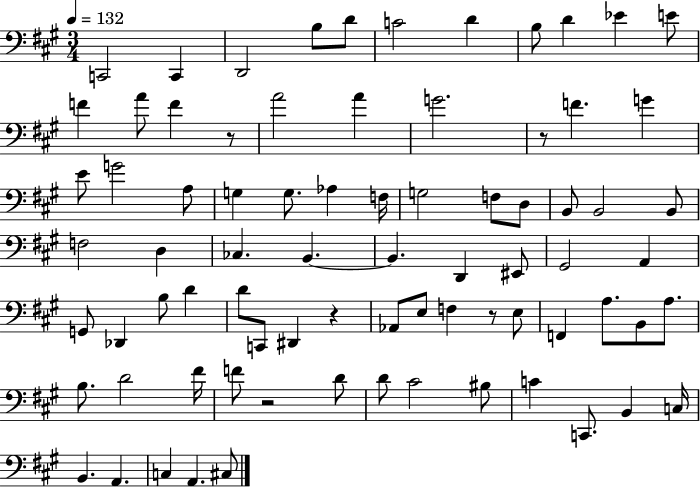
C2/h C2/q D2/h B3/e D4/e C4/h D4/q B3/e D4/q Eb4/q E4/e F4/q A4/e F4/q R/e A4/h A4/q G4/h. R/e F4/q. G4/q E4/e G4/h A3/e G3/q G3/e. Ab3/q F3/s G3/h F3/e D3/e B2/e B2/h B2/e F3/h D3/q Cb3/q. B2/q. B2/q. D2/q E#2/e G#2/h A2/q G2/e Db2/q B3/e D4/q D4/e C2/e D#2/q R/q Ab2/e E3/e F3/q R/e E3/e F2/q A3/e. B2/e A3/e. B3/e. D4/h F#4/s F4/e R/h D4/e D4/e C#4/h B#3/e C4/q C2/e. B2/q C3/s B2/q. A2/q. C3/q A2/q. C#3/e